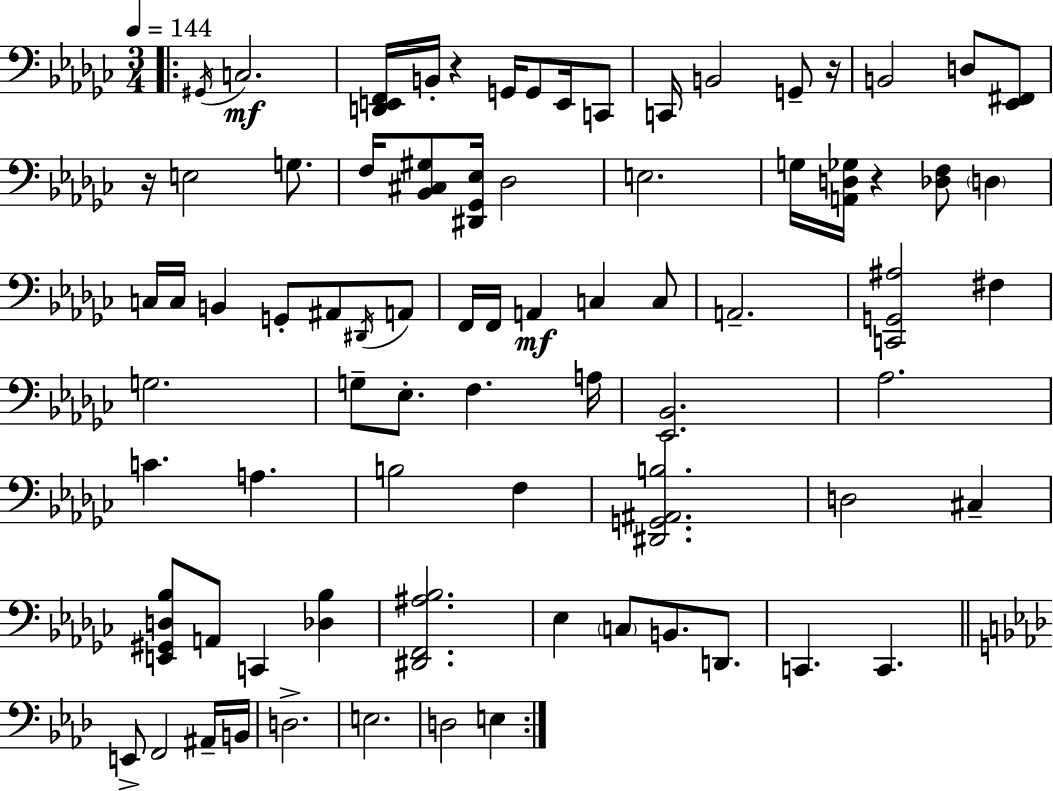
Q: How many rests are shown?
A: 4